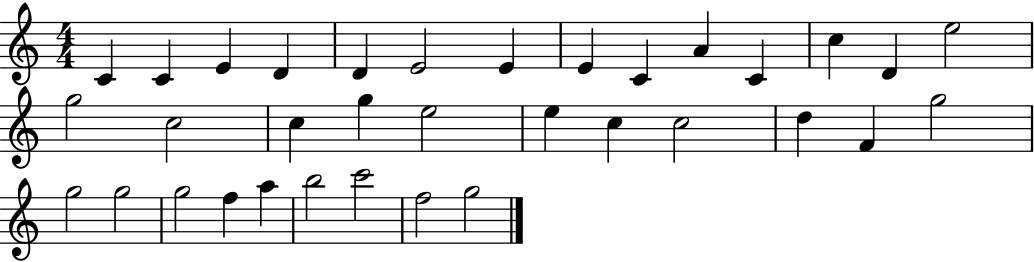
C4/q C4/q E4/q D4/q D4/q E4/h E4/q E4/q C4/q A4/q C4/q C5/q D4/q E5/h G5/h C5/h C5/q G5/q E5/h E5/q C5/q C5/h D5/q F4/q G5/h G5/h G5/h G5/h F5/q A5/q B5/h C6/h F5/h G5/h